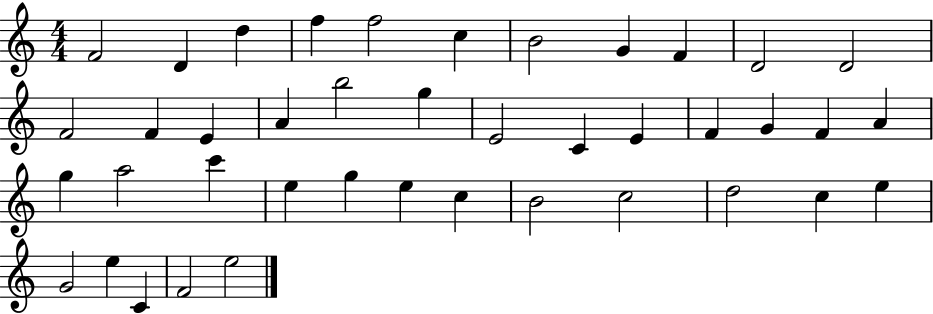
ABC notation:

X:1
T:
M:4/4
L:1/8
K:C
F4 D2 d2 | f2 f4 c2 | B4 G2 F2 | D4 D4 |
F4 F2 E2 | A2 b4 g2 | E4 C2 E2 | F2 G2 F2 A2 |
g2 a4 c'2 | e2 g2 e2 c2 | B4 c4 | d4 c2 e2 |
G4 e2 C2 | F4 e4 |]